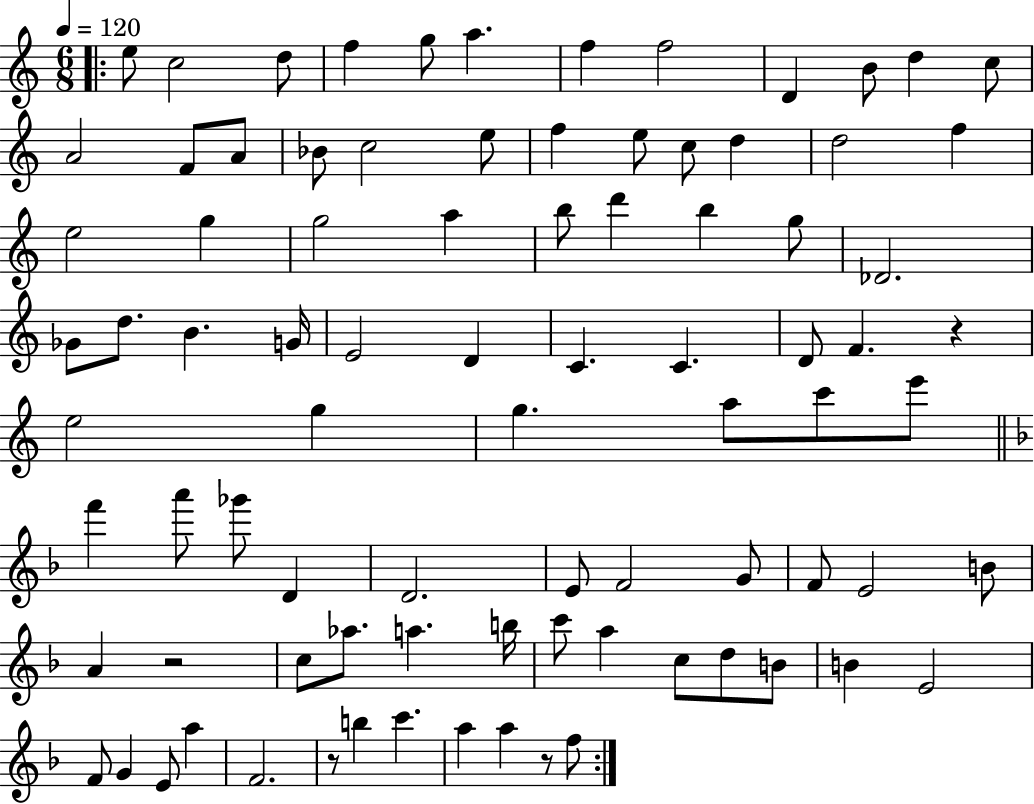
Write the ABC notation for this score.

X:1
T:
M:6/8
L:1/8
Q:1/4=120
K:C
|: e c4 d | f2 g a3 | f2 f4 | D2 B d2 c |
A4 F A | _B c4 e | f2 e c d2 | d4 f2 |
e4 g2 | g4 a2 | b d'2 b2 g | _D6 |
_G d3/2 B3 =G/2 | E4 D2 | C3 C3 | D F3 z2 |
e4 g2 | g3 a c' e' ||
K:Dm
f'2 a' _g' D2 | D6 | E F4 G | F E4 =B |
A2 z4 | c _a3/2 =a3 =b/2 | c' a2 c d =B | =B2 E4 |
F G2 E a2 | F6 | z =b2 c'3 | a2 a2 z f :|